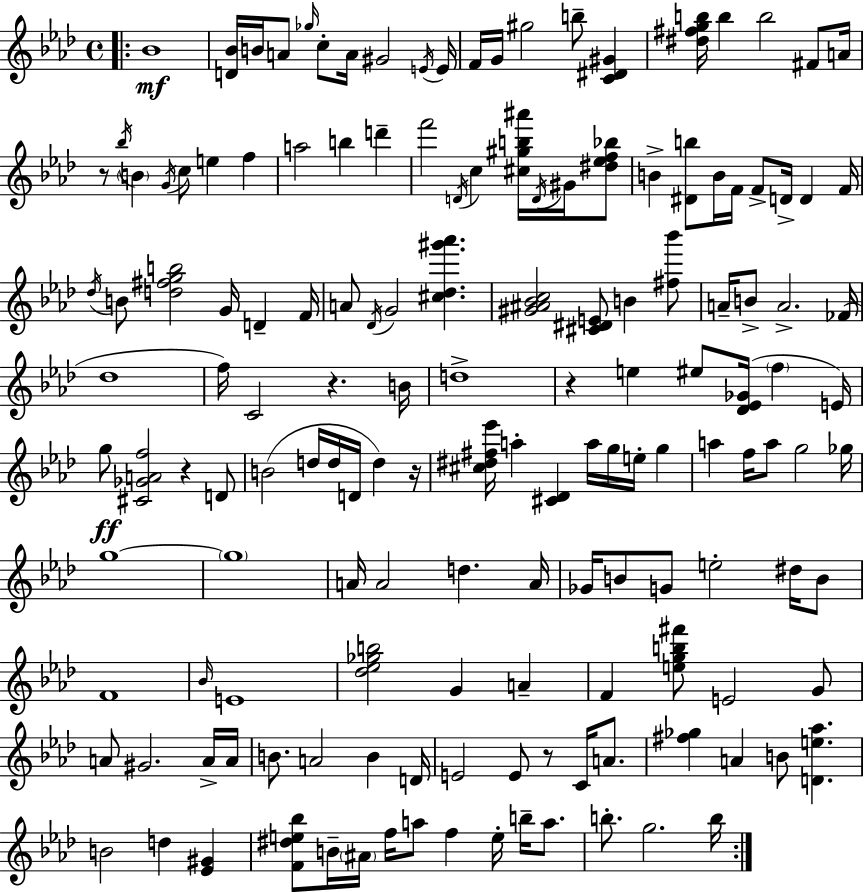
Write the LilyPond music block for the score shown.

{
  \clef treble
  \time 4/4
  \defaultTimeSignature
  \key aes \major
  \repeat volta 2 { \bar ".|:" bes'1\mf | <d' bes'>16 b'16 a'8 \grace { ges''16 } c''8-. a'16 gis'2 \acciaccatura { e'16 } e'16 | f'16 g'16 gis''2 b''8-- <c' dis' gis'>4 | <dis'' fis'' g'' b''>16 b''4 b''2 fis'8 a'16 | \break r8 \acciaccatura { bes''16 } \parenthesize b'4 \acciaccatura { g'16 } c''8 e''4 f''4 | a''2 b''4 d'''4-- | f'''2 \acciaccatura { d'16 } c''4 <cis'' gis'' b'' ais'''>16 \acciaccatura { d'16 } gis'16 <dis'' ees'' f'' bes''>8 | b'4-> <dis' b''>8 b'16 f'16 f'8-> d'16-> d'4 f'16 | \break \acciaccatura { des''16 } b'8 <d'' fis'' g'' b''>2 g'16 d'4-- f'16 | a'8 \acciaccatura { des'16 } g'2 <cis'' des'' gis''' aes'''>4. | <gis' ais' bes' c''>2 <cis' dis' e'>8 b'4 <fis'' bes'''>8 | a'16-- b'8-> a'2.-> fes'16( | \break des''1 | f''16) c'2 r4. b'16 | d''1-> | r4 e''4 eis''8 <des' ees' ges'>16( \parenthesize f''4 e'16) | \break g''8\ff <cis' ges' a' f''>2 r4 d'8 | b'2( d''16 d''16 d'16 d''4) r16 | <cis'' dis'' fis'' ees'''>16 a''4-. <cis' des'>4 a''16 g''16 e''16-. g''4 | a''4 f''16 a''8 g''2 ges''16 | \break g''1~ | \parenthesize g''1 | a'16 a'2 d''4. a'16 | ges'16 b'8 g'8 e''2-. dis''16 b'8 | \break f'1 | \grace { bes'16 } e'1 | <des'' ees'' ges'' b''>2 g'4 a'4-- | f'4 <e'' g'' b'' fis'''>8 e'2 g'8 | \break a'8 gis'2. a'16-> a'16 | b'8. a'2 b'4 d'16 | e'2 e'8 r8 c'16 a'8. | <fis'' ges''>4 a'4 b'8 <d' e'' aes''>4. | \break b'2 d''4 <ees' gis'>4 | <f' dis'' e'' bes''>8 b'16-- \parenthesize ais'16 f''16 a''8 f''4 e''16-. b''16-- a''8. | b''8.-. g''2. b''16 | }
}